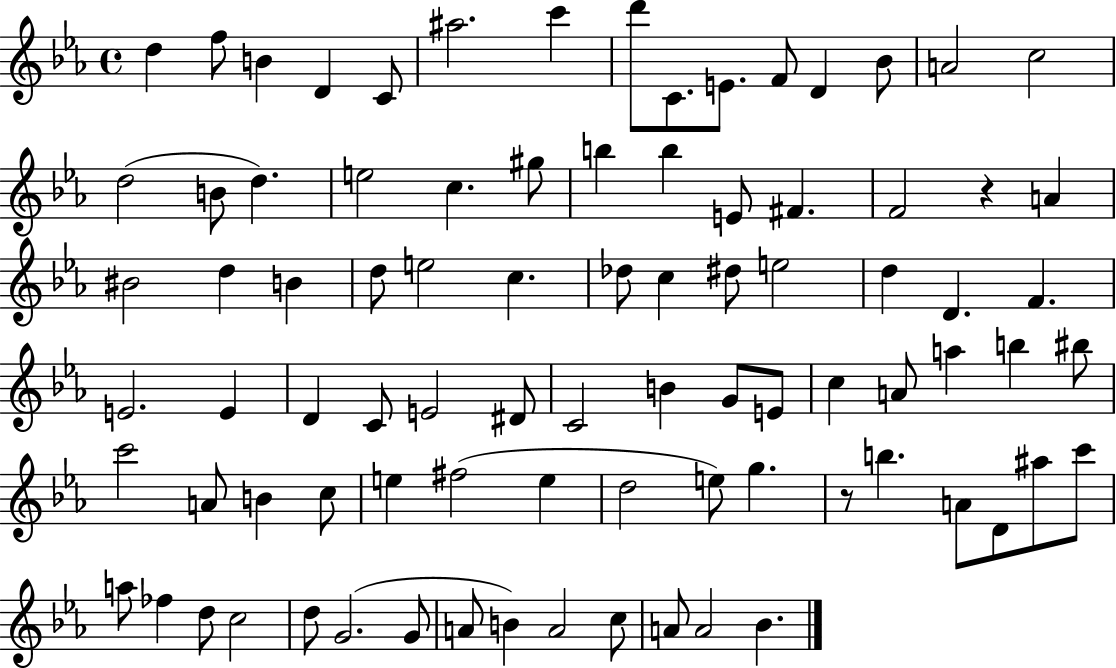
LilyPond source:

{
  \clef treble
  \time 4/4
  \defaultTimeSignature
  \key ees \major
  d''4 f''8 b'4 d'4 c'8 | ais''2. c'''4 | d'''8 c'8. e'8. f'8 d'4 bes'8 | a'2 c''2 | \break d''2( b'8 d''4.) | e''2 c''4. gis''8 | b''4 b''4 e'8 fis'4. | f'2 r4 a'4 | \break bis'2 d''4 b'4 | d''8 e''2 c''4. | des''8 c''4 dis''8 e''2 | d''4 d'4. f'4. | \break e'2. e'4 | d'4 c'8 e'2 dis'8 | c'2 b'4 g'8 e'8 | c''4 a'8 a''4 b''4 bis''8 | \break c'''2 a'8 b'4 c''8 | e''4 fis''2( e''4 | d''2 e''8) g''4. | r8 b''4. a'8 d'8 ais''8 c'''8 | \break a''8 fes''4 d''8 c''2 | d''8 g'2.( g'8 | a'8 b'4) a'2 c''8 | a'8 a'2 bes'4. | \break \bar "|."
}